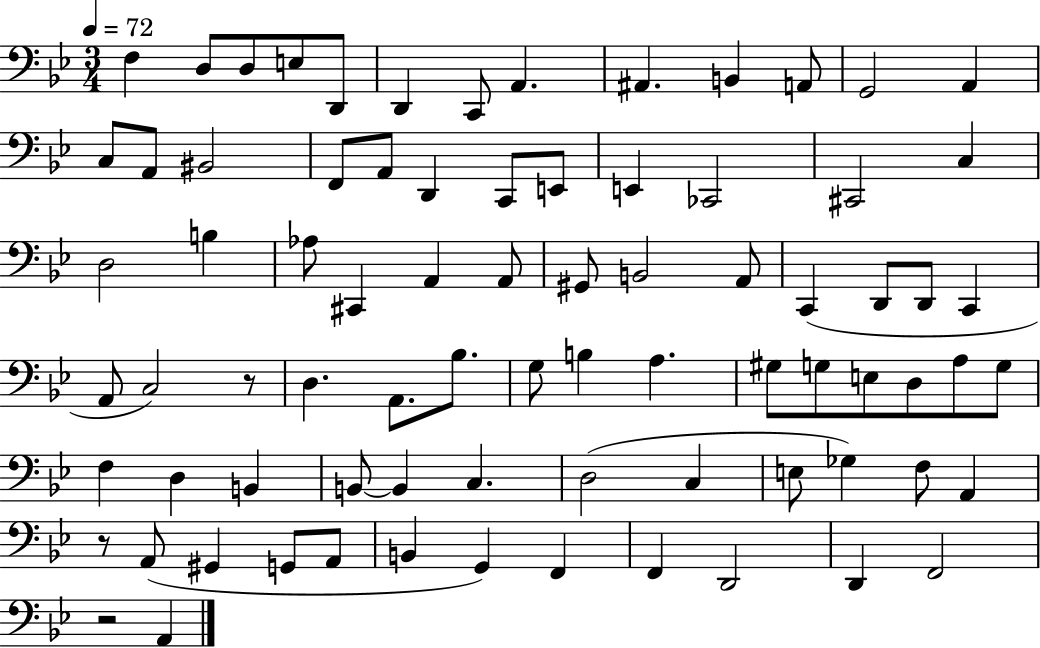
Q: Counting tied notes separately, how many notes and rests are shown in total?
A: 79